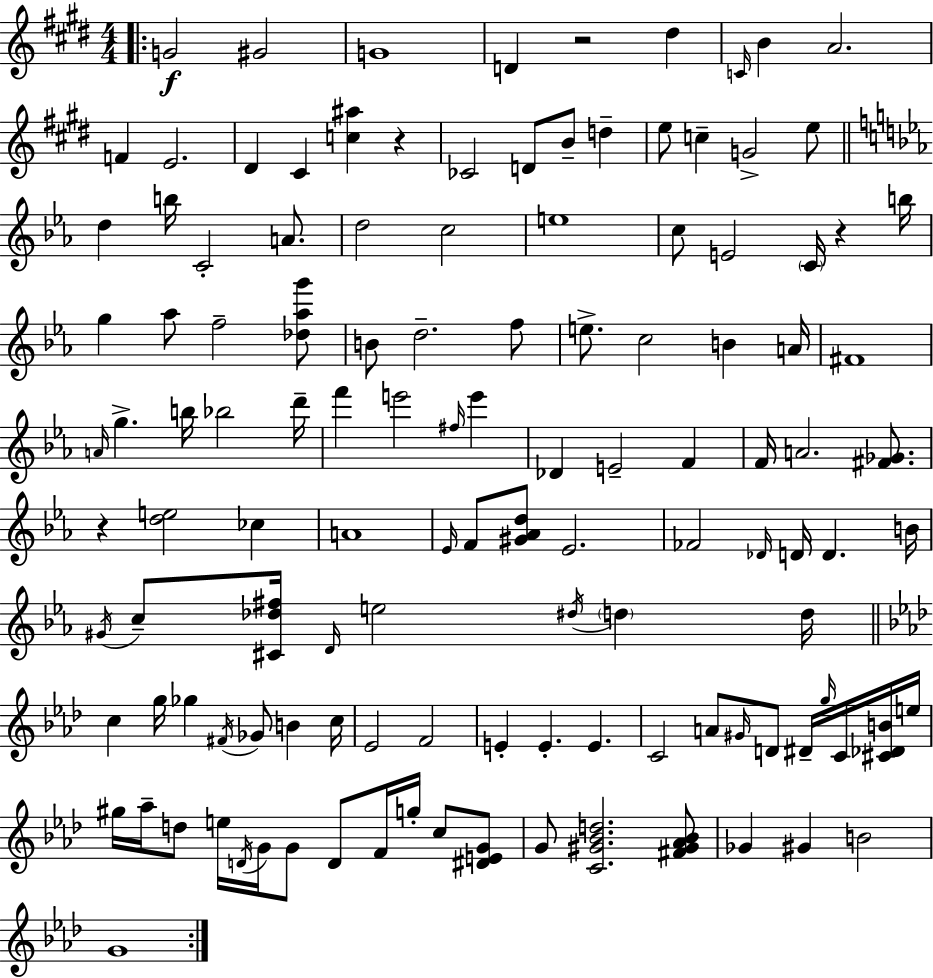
X:1
T:
M:4/4
L:1/8
K:E
|: !f!=G4 ^G4 | =G8 | =D2 z4 ^d2 | {=C/2} B2 A6 |
=F2 E6 | D2 C2 [=c^a]2 z2 | _C4 =D !tenuto!B !tenuto!=d2 | e !tenuto!=c2 !accent!=G4 e ||
K:Eb
d2 =b/2 .C4 =A3/2 | d4 c4 | =e8 | c =E4 C/2 z2 =b/2 |
g2 a !tenuto!f4 [_dag'] | =B !tenuto!d6 f | !accent!=e3/2 c4 =B2 =A/2 | ^F8 |
{=A/2} !accent!g3 =b/2 _b4 !tenuto!d'/2 | f'2 =e'4 {^f/2} =e'2 | _D2 !tenuto!=E4 F2 | F/2 =A6 [^F_G]3/2 |
z2 [d=e]4 _c2 | =A8 | {E/2} F [^GAd] E6 | _F4 {_D/2} =D/2 =D3 =B/2 |
{/^G/2} !tenuto!c [^C_d^f]/2 {=D/2} =e4 {/^d/2} =d2 =d/2 ||
K:Ab
c2 g/2 _g2 {/^F/2} _G =B2 c/2 | E4 F4 | .=E2 .=E3 =E3 | C4 =A {^G/2} =D !tenuto!^D/2 {=g/2} C/2 [^C_D=B]/2 =e/2 |
^g/2 !tenuto!a/2 =d =e/2 {/=D/2} =G/2 =G =D F/2 .=g/2 c [^D=E=G] | G [C^GB=d]6 [^F^GAB] | _G2 ^G2 =B4 | G8 :|